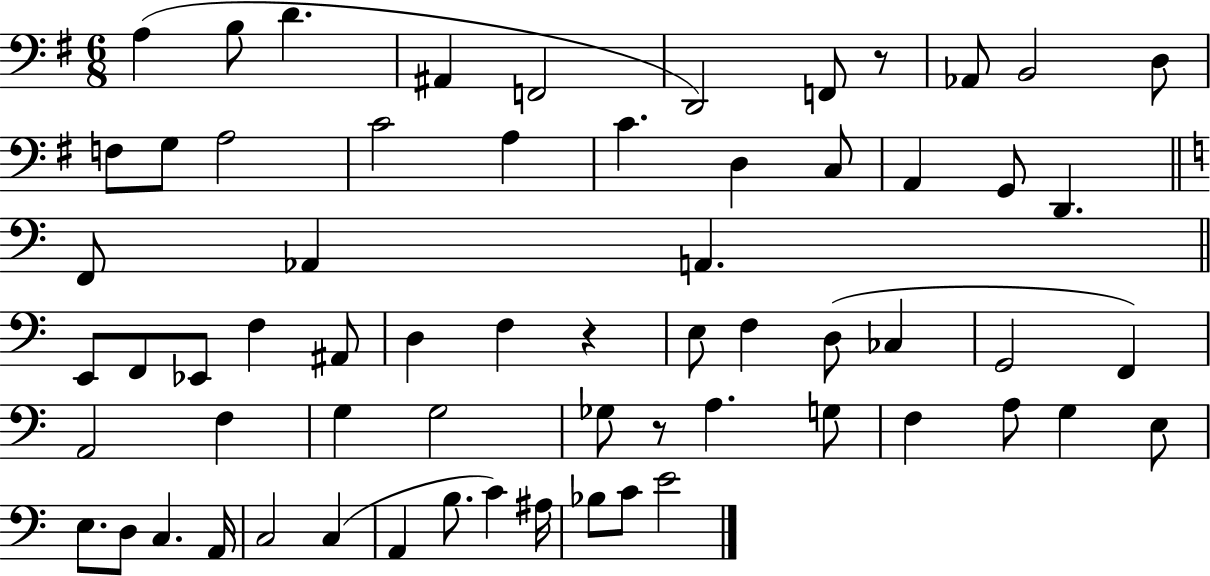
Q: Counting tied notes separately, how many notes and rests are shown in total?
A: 64